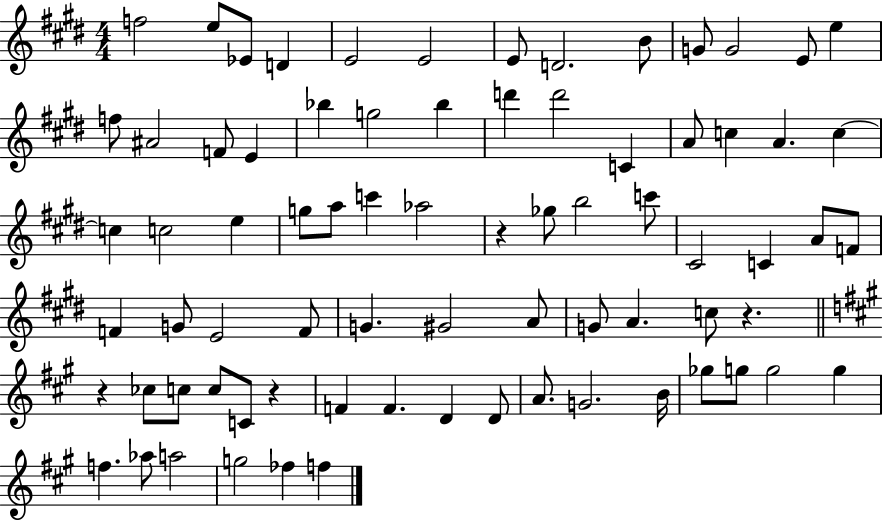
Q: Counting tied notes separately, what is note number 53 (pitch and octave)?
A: C5